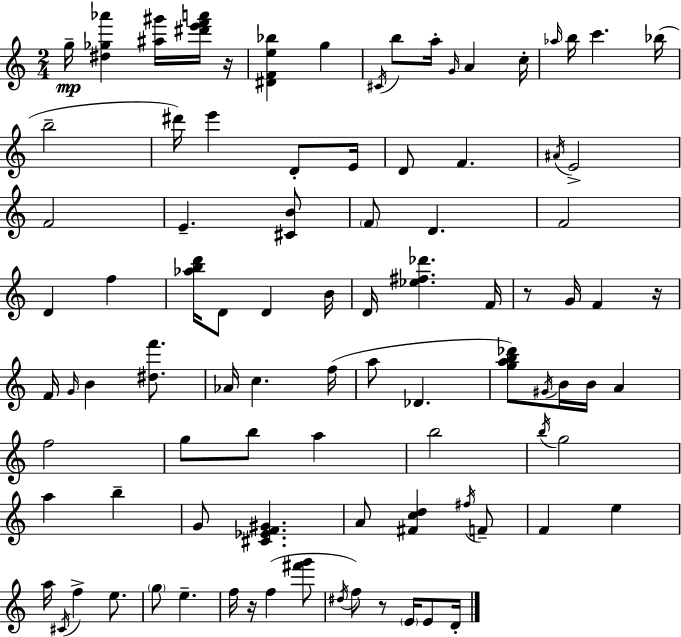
{
  \clef treble
  \numericTimeSignature
  \time 2/4
  \key c \major
  g''16--\mp <dis'' ges'' aes'''>4 <ais'' gis'''>16 <dis''' e''' f''' a'''>16 r16 | <dis' f' e'' bes''>4 g''4 | \acciaccatura { cis'16 } b''8 a''16-. \grace { g'16 } a'4 c''16-. | \grace { aes''16 } b''16 c'''4. bes''16( | \break b''2-- | dis'''16) e'''4 d'8-. e'16 | d'8 f'4. | \acciaccatura { ais'16 } e'2-> | \break f'2 | e'4.-- <cis' b'>8 | \parenthesize f'8 d'4. | f'2 | \break d'4 f''4 | <aes'' b'' d'''>16 d'8 d'4 b'16 | d'16 <ees'' fis'' des'''>4. f'16 | r8 g'16 f'4 r16 | \break f'16 \grace { g'16 } b'4 <dis'' f'''>8. | aes'16 c''4. f''16( | a''8 des'4. | <g'' a'' b'' des'''>8) \acciaccatura { gis'16 } b'16 b'16 a'4 | \break f''2 | g''8 b''8 a''4 | b''2 | \acciaccatura { b''16 } g''2 | \break a''4 b''4-- | g'8 <cis' ees' f' gis'>4. | a'8 <fis' c'' d''>4 \acciaccatura { fis''16 } f'8-- | f'4 e''4 | \break a''16 \acciaccatura { cis'16 } f''4-> e''8. | \parenthesize g''8 e''4.-- | f''16 r16 f''4( <fis''' g'''>8 | \acciaccatura { dis''16 }) f''8 r8 \parenthesize e'16 e'8 d'16-. | \break \bar "|."
}